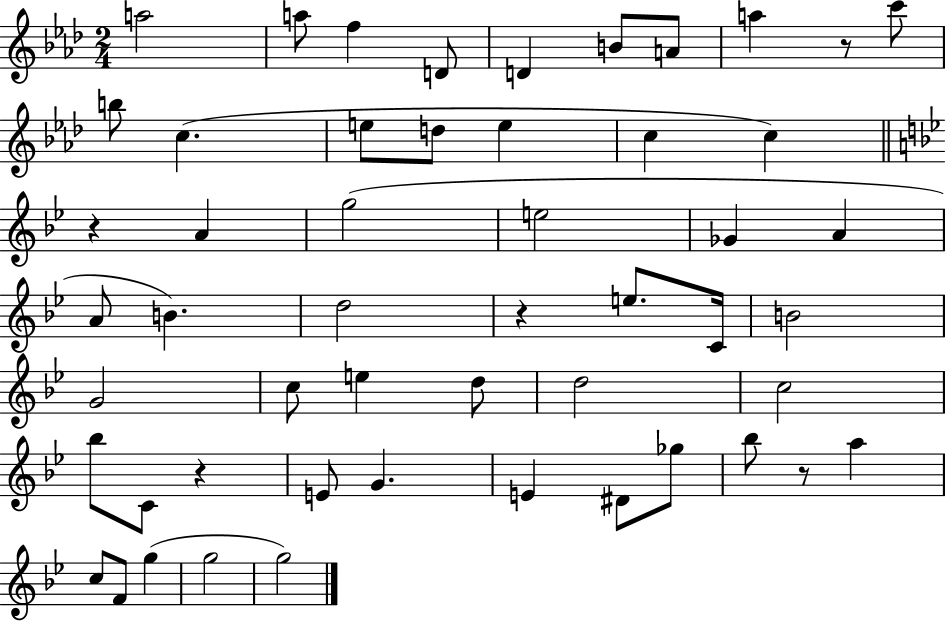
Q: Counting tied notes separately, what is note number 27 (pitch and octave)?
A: B4